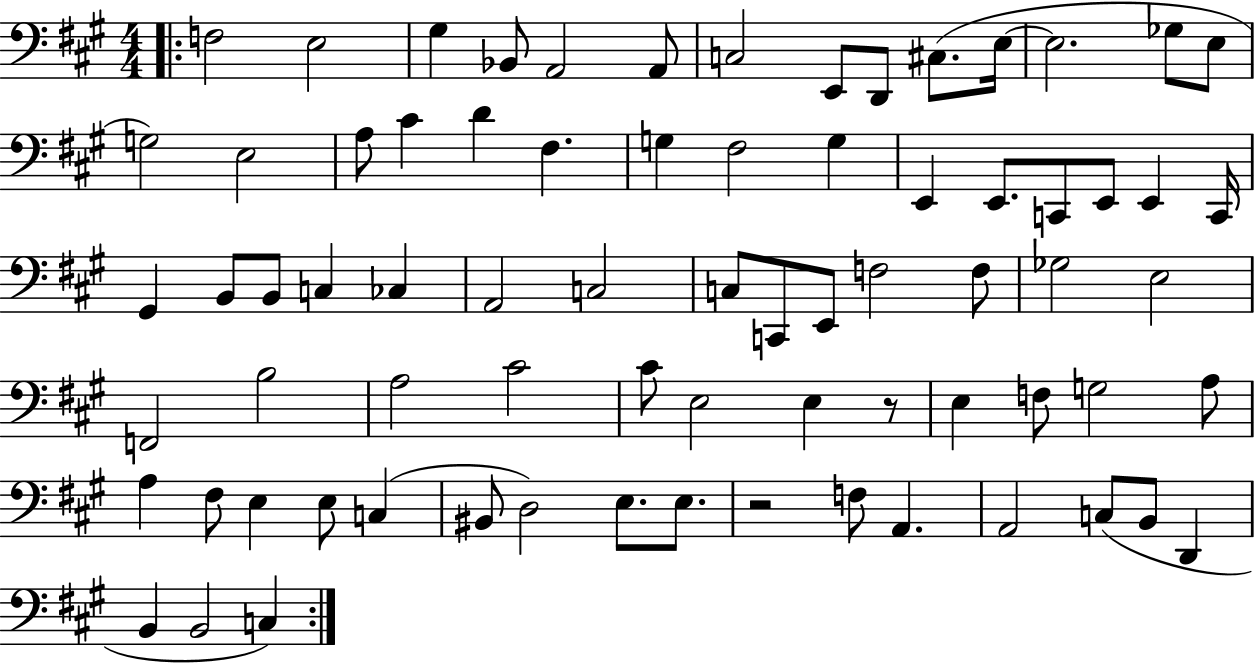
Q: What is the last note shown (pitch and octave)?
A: C3